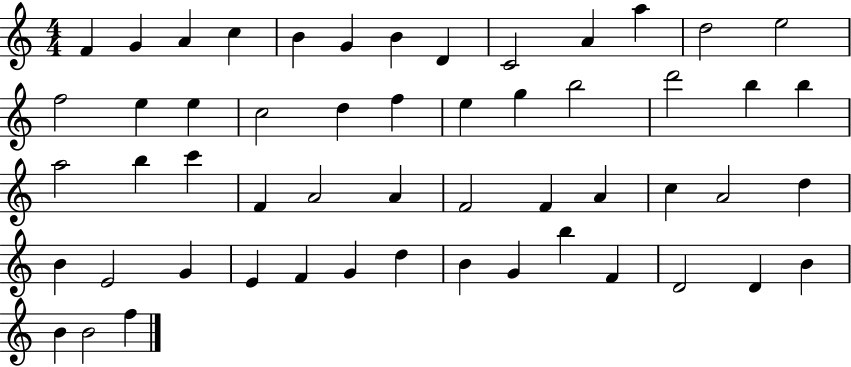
{
  \clef treble
  \numericTimeSignature
  \time 4/4
  \key c \major
  f'4 g'4 a'4 c''4 | b'4 g'4 b'4 d'4 | c'2 a'4 a''4 | d''2 e''2 | \break f''2 e''4 e''4 | c''2 d''4 f''4 | e''4 g''4 b''2 | d'''2 b''4 b''4 | \break a''2 b''4 c'''4 | f'4 a'2 a'4 | f'2 f'4 a'4 | c''4 a'2 d''4 | \break b'4 e'2 g'4 | e'4 f'4 g'4 d''4 | b'4 g'4 b''4 f'4 | d'2 d'4 b'4 | \break b'4 b'2 f''4 | \bar "|."
}